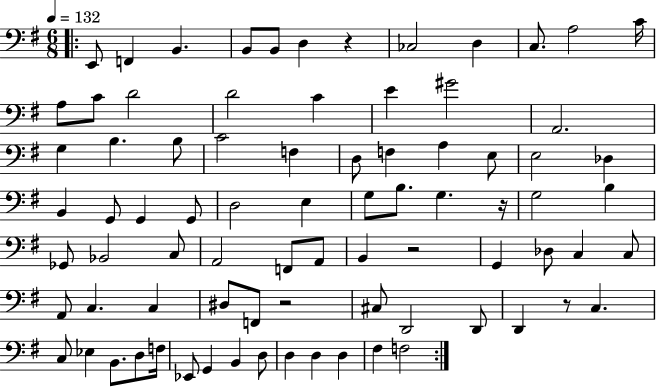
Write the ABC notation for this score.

X:1
T:
M:6/8
L:1/8
Q:1/4=132
K:G clef=bass
|: E,, =F,,2 B,,3 | B,, B,, D,2 z2 | _C,4 D,2 | C,3/2 A,4 C/2 |
A, C D4 | D4 C2 | E2 ^G4 | A,,6 |
G,2 B,3 B, | C4 =F,2 | D, =F,2 A,2 E, | E,4 _D,2 |
B,,2 G,, G,,2 G,, | D,4 E,2 | G, B,3/2 G,3 z/2 | G,4 B,2 |
_G,, _B,,4 C, | A,,4 =F,, A,, | B,,2 z4 | G,,2 _D, C,2 C, |
A,, C,3 C,2 | ^D, =F,, z4 | ^C, D,,4 D,, | D,,2 z C,3 |
C, _E,2 B,,3/2 D, =F,/2 | _E,, G,,2 B,,2 D, | D,2 D,2 D,2 | F,2 =F,4 :|